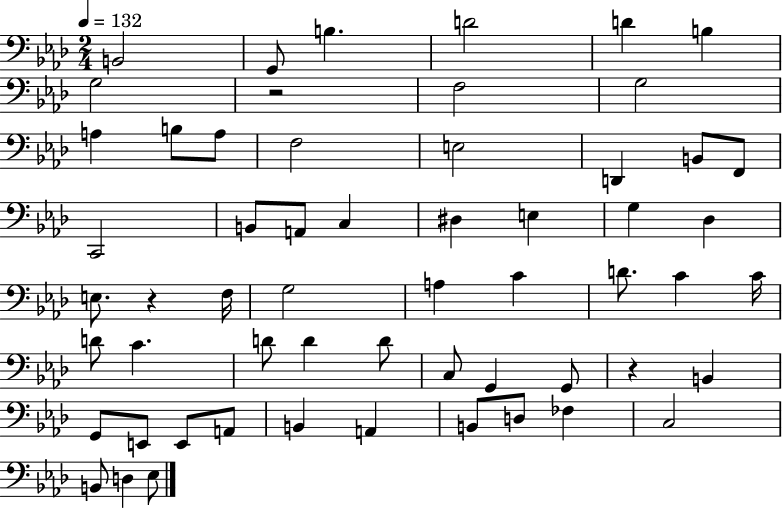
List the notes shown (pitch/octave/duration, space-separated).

B2/h G2/e B3/q. D4/h D4/q B3/q G3/h R/h F3/h G3/h A3/q B3/e A3/e F3/h E3/h D2/q B2/e F2/e C2/h B2/e A2/e C3/q D#3/q E3/q G3/q Db3/q E3/e. R/q F3/s G3/h A3/q C4/q D4/e. C4/q C4/s D4/e C4/q. D4/e D4/q D4/e C3/e G2/q G2/e R/q B2/q G2/e E2/e E2/e A2/e B2/q A2/q B2/e D3/e Fb3/q C3/h B2/e D3/q Eb3/e